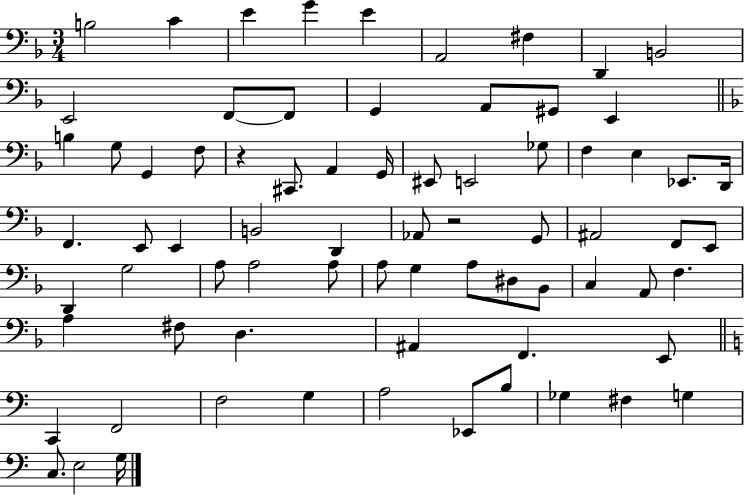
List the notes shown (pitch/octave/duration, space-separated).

B3/h C4/q E4/q G4/q E4/q A2/h F#3/q D2/q B2/h E2/h F2/e F2/e G2/q A2/e G#2/e E2/q B3/q G3/e G2/q F3/e R/q C#2/e. A2/q G2/s E#2/e E2/h Gb3/e F3/q E3/q Eb2/e. D2/s F2/q. E2/e E2/q B2/h D2/q Ab2/e R/h G2/e A#2/h F2/e E2/e D2/q G3/h A3/e A3/h A3/e A3/e G3/q A3/e D#3/e Bb2/e C3/q A2/e F3/q. A3/q F#3/e D3/q. A#2/q F2/q. E2/e C2/q F2/h F3/h G3/q A3/h Eb2/e B3/e Gb3/q F#3/q G3/q C3/e. E3/h G3/s